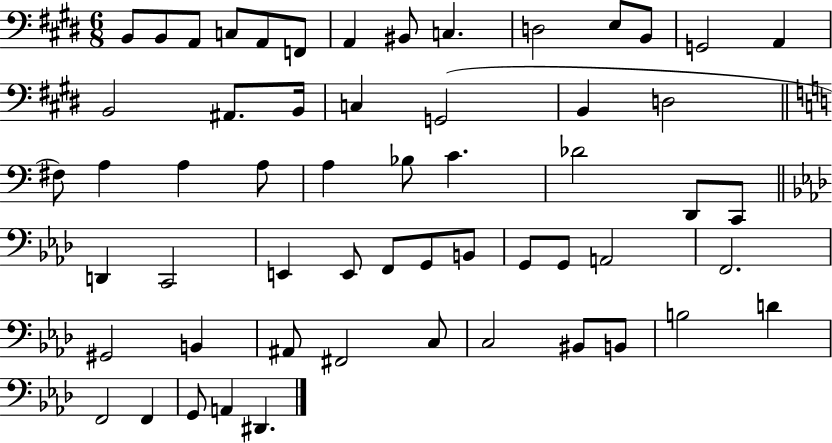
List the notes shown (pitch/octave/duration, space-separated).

B2/e B2/e A2/e C3/e A2/e F2/e A2/q B#2/e C3/q. D3/h E3/e B2/e G2/h A2/q B2/h A#2/e. B2/s C3/q G2/h B2/q D3/h F#3/e A3/q A3/q A3/e A3/q Bb3/e C4/q. Db4/h D2/e C2/e D2/q C2/h E2/q E2/e F2/e G2/e B2/e G2/e G2/e A2/h F2/h. G#2/h B2/q A#2/e F#2/h C3/e C3/h B#2/e B2/e B3/h D4/q F2/h F2/q G2/e A2/q D#2/q.